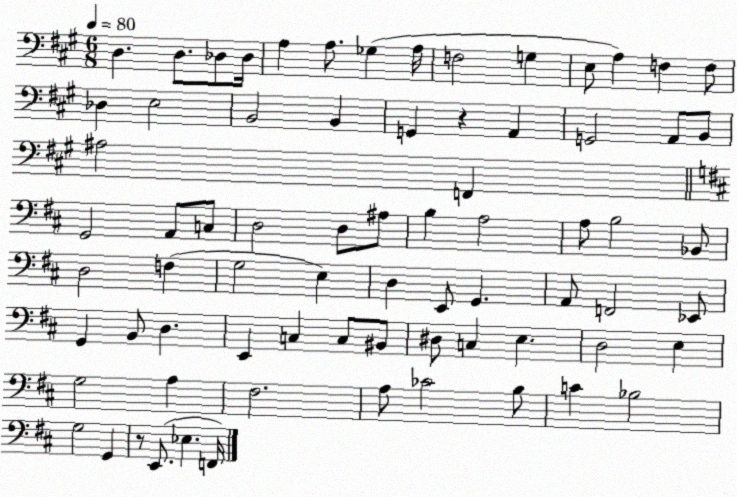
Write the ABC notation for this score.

X:1
T:
M:6/8
L:1/8
Q:1/4=80
K:A clef=bass
D,3 D,3/2 _D, _D,/2 | A,2 A,3/2 (_G,2 A,/2 | =F,4 =G,2 | E, A,2) =F,2 =F, |
_D,2 E,4 | B,,4 B,,2 | =G,,2 z2 A,,2 | =G,,4 A,, B,, |
^A,4 =F,,2 ||
K:D clef=bass
G,,4 A,, =C, | D,4 D, ^A, | B,2 A,4 | A, B,4 _B,, |
D,4 (=F,2 | G,4 E,2) | D,2 E,, G,,3 | A,, =F,,4 _E,, |
G,,2 B,, D,3 | E,,2 =C,2 =C, ^B,, | ^D, =C,2 E,3 | D,4 E,2 |
G,4 A,2 | F,6 | A, _C4 B, | =C2 _B,4 |
G,4 G,,2 | z (E,,3/2 _E,3 =F,,/2) |]